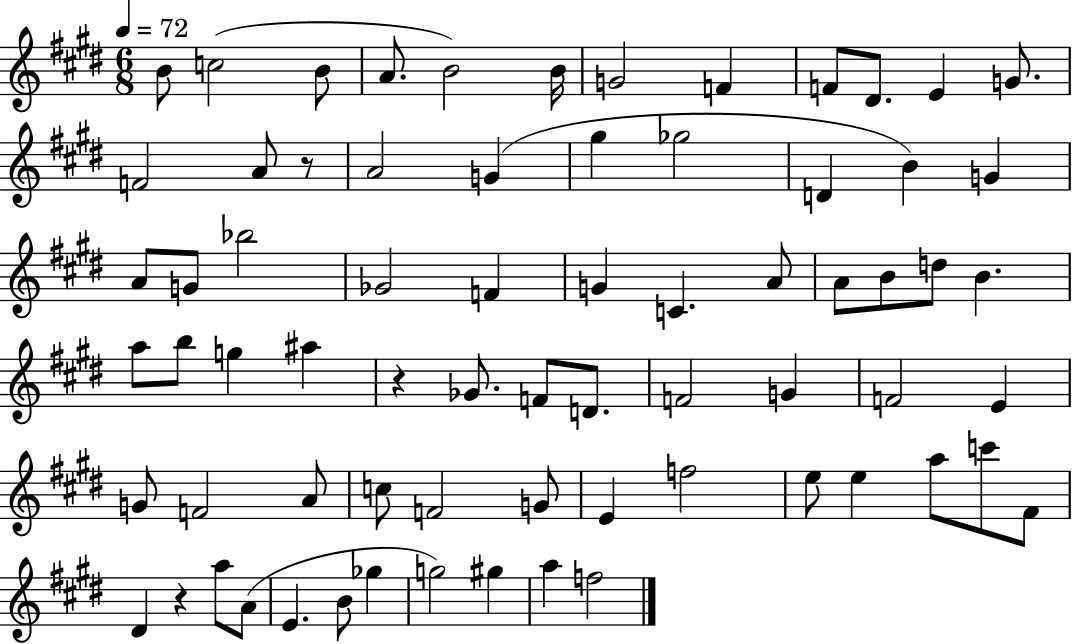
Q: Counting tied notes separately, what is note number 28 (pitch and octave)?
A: C4